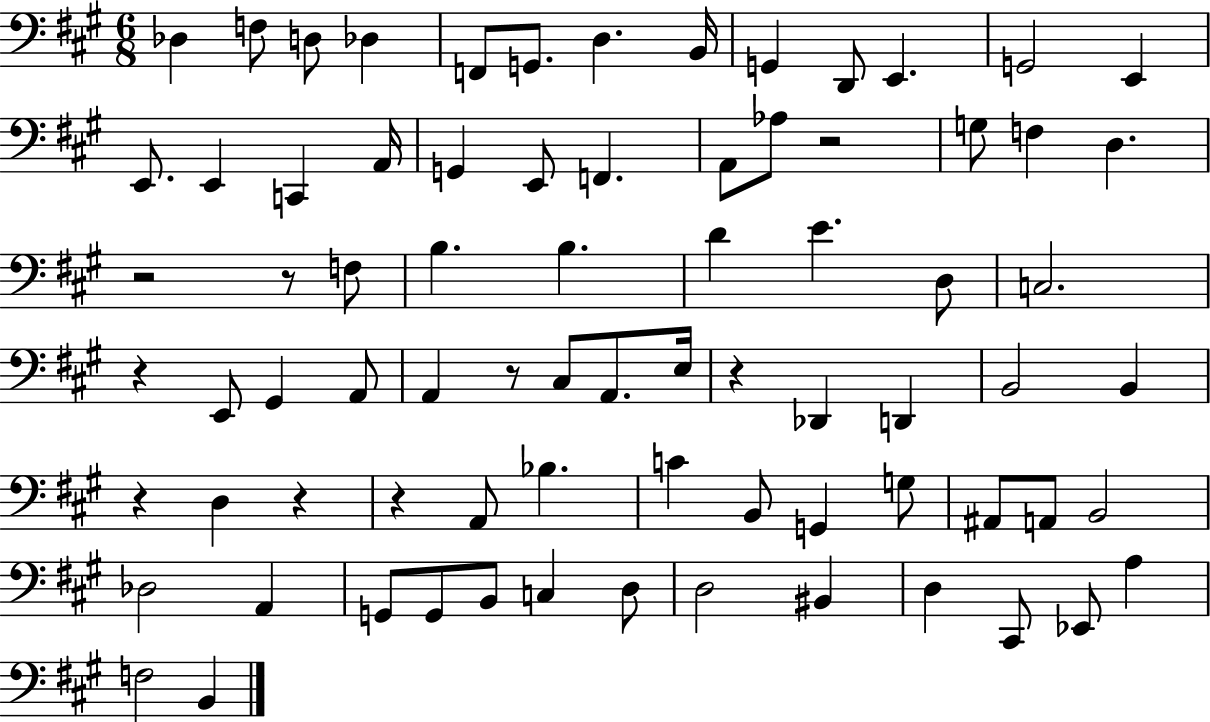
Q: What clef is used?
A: bass